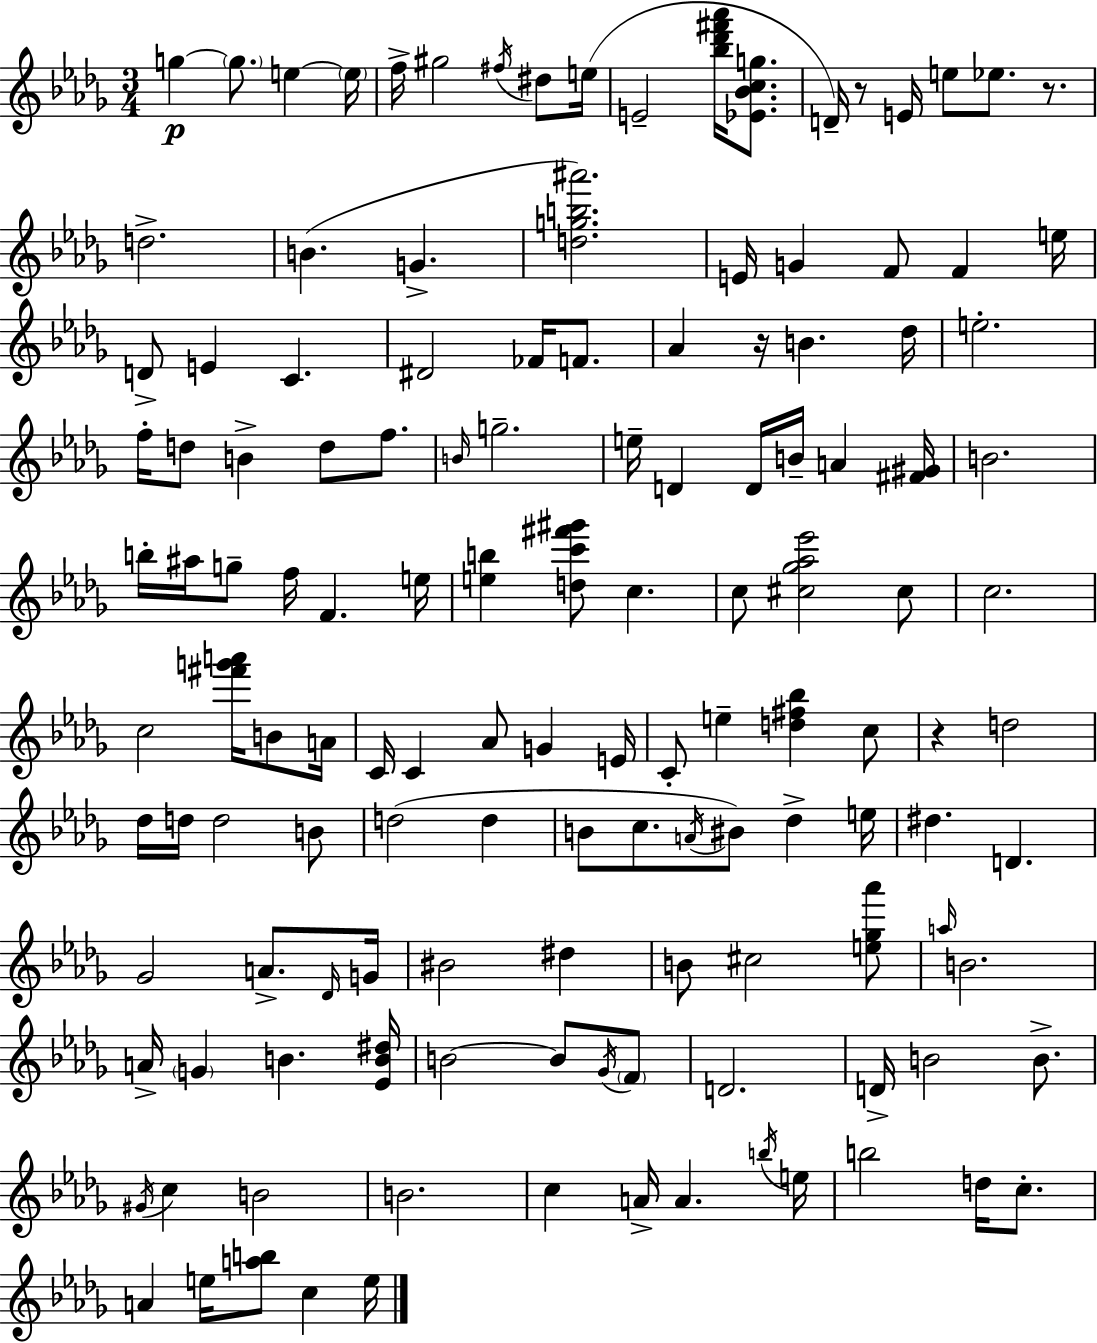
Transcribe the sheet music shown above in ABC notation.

X:1
T:
M:3/4
L:1/8
K:Bbm
!p!=g2- =g3/2 =e2- =e/2 | !accent!f/2 ^g4 {/^f/2} ^d (=e/2 | !tenuto!=E4 [bd'^f'a']/2 [_EBc=g]3/2 | !tenuto!=D/2) z =E/2 =e _e3/2 z3/2 |
!accent!=d6 | (=B3 !accent!=G3 | [=d=g=b^a']6) | =E/2 =G2 F F2 =e/2 |
!accent!=D =E2 C3 | ^D4 _F/2 =F3/2 | A2 z/2 =B3 d/2 | .=e6 |
.f/2 =d !accent!=B2 =d f3/2 | {=B/2} !tenuto!=g6 | !tenuto!=e/2 =D2 =D/2 !tenuto!=B/2 =A2 [^F^G]/2 | =B6 |
.=b/2 ^a/2 !tenuto!=g f/2 F3 =e/2 | [=e=b]2 [=dc'^f'^g'] c3 | c [^cgae']4 ^c | c6 |
c4 [^f'=g'=a']/2 =B =A/2 | C/2 C2 A =G2 =E/2 | .C !tenuto!=e2 [=d^fb]2 c | z2 =d4 |
d/2 =d/2 =d4 =B | (=d4 =d2 | =B c3/2 {/=A/2} ^B) !accent!d2 =e/2 | ^d3 =D3 |
G4 !accent!=A3/2 {D/2} =G/2 | ^B4 ^d2 | =B ^c4 [=ega'] | {=a/2} =B6 |
!accent!=A/2 =G2 =B3 [E=B^d]/2 | =B4- =B {/G/2} F | =D6 | !accent!=D/2 =B4 !accent!=B3/2 |
{/^G/2} c2 =B4 | =B6 | c2 !accent!=A/2 =A3 {/=b/2} =e/2 | =b4 =d/2 .c3/2 |
=A2 =e/2 [=a=b] c2 =e/2 |]